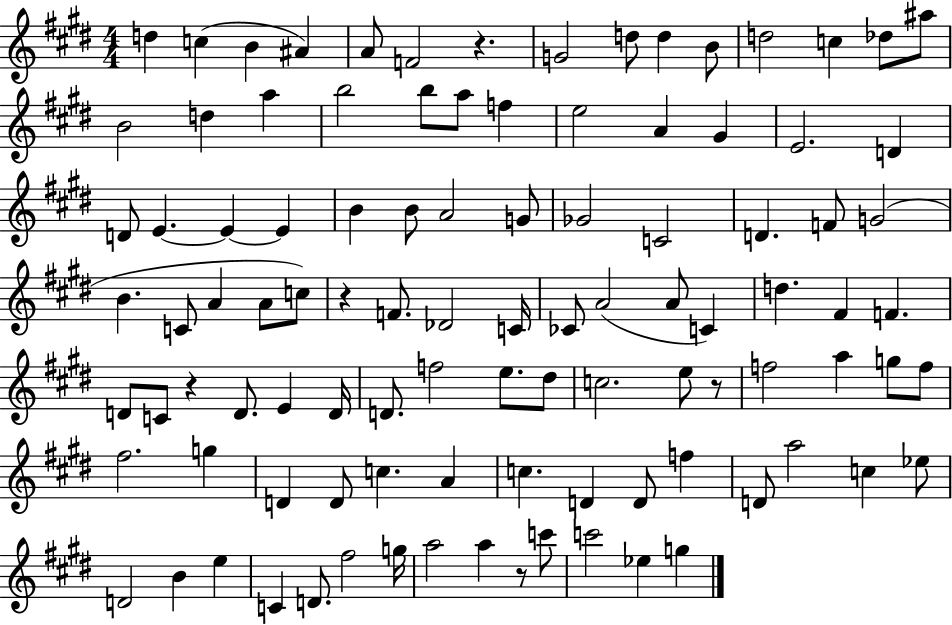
{
  \clef treble
  \numericTimeSignature
  \time 4/4
  \key e \major
  d''4 c''4( b'4 ais'4) | a'8 f'2 r4. | g'2 d''8 d''4 b'8 | d''2 c''4 des''8 ais''8 | \break b'2 d''4 a''4 | b''2 b''8 a''8 f''4 | e''2 a'4 gis'4 | e'2. d'4 | \break d'8 e'4.~ e'4~ e'4 | b'4 b'8 a'2 g'8 | ges'2 c'2 | d'4. f'8 g'2( | \break b'4. c'8 a'4 a'8 c''8) | r4 f'8. des'2 c'16 | ces'8 a'2( a'8 c'4) | d''4. fis'4 f'4. | \break d'8 c'8 r4 d'8. e'4 d'16 | d'8. f''2 e''8. dis''8 | c''2. e''8 r8 | f''2 a''4 g''8 f''8 | \break fis''2. g''4 | d'4 d'8 c''4. a'4 | c''4. d'4 d'8 f''4 | d'8 a''2 c''4 ees''8 | \break d'2 b'4 e''4 | c'4 d'8. fis''2 g''16 | a''2 a''4 r8 c'''8 | c'''2 ees''4 g''4 | \break \bar "|."
}